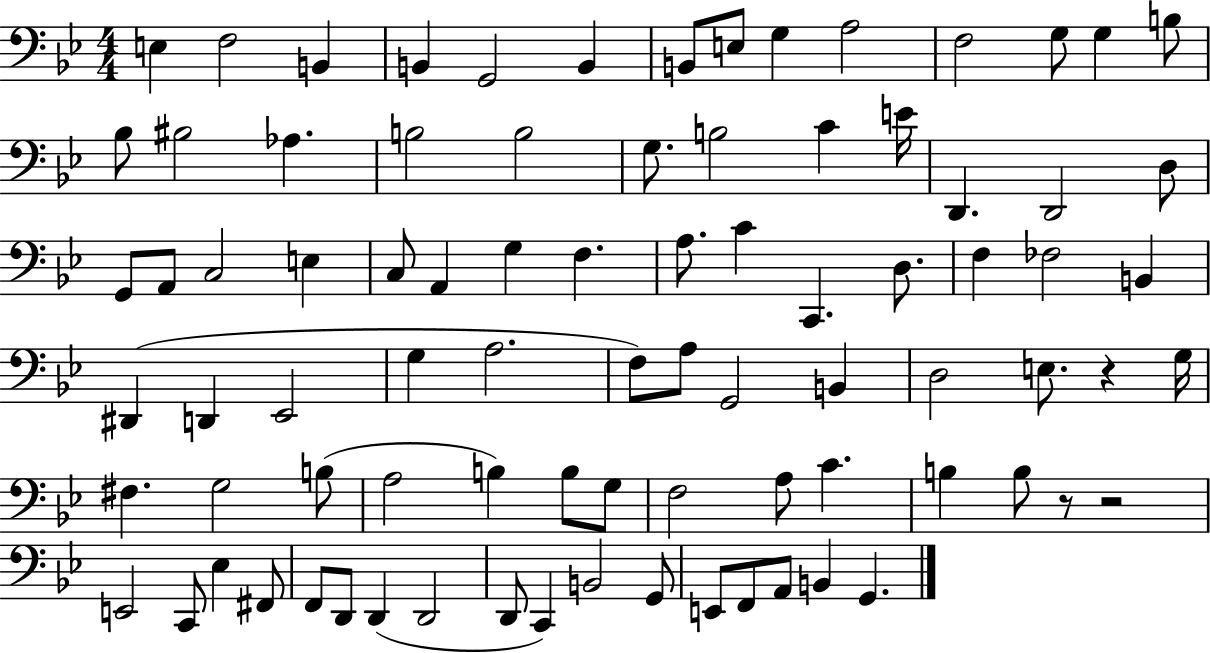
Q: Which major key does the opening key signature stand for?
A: Bb major